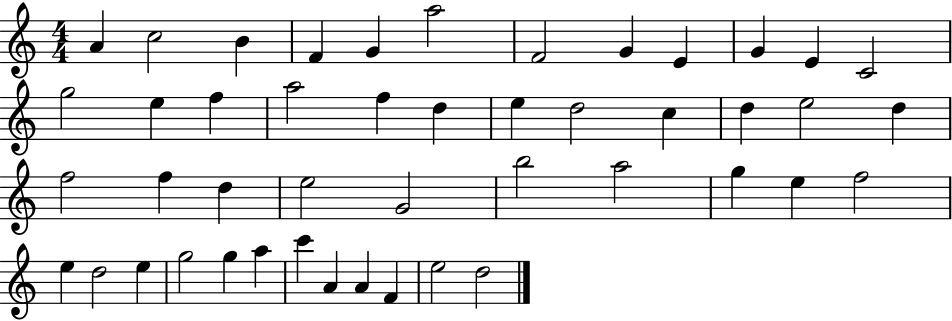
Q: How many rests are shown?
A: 0